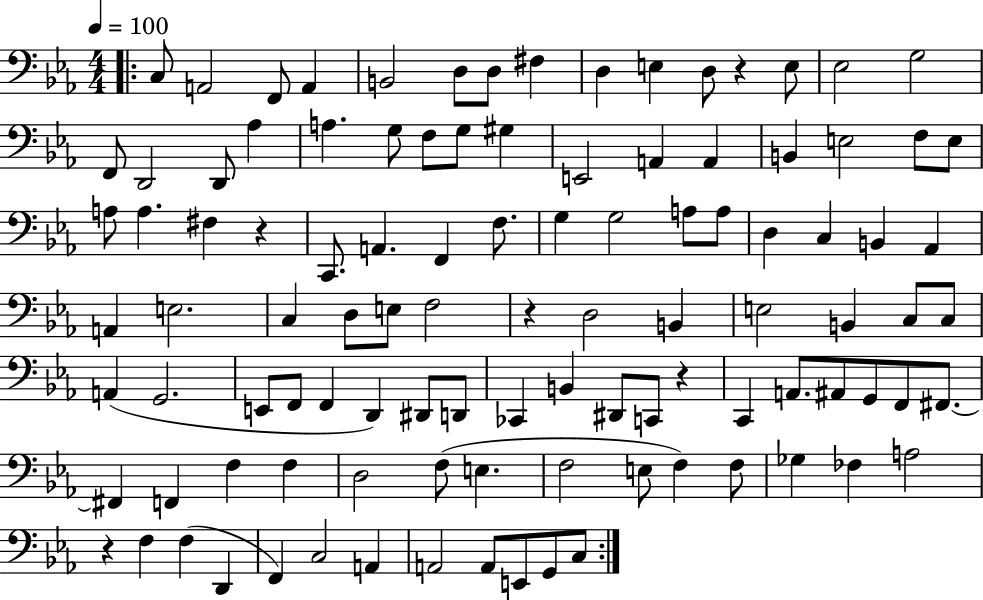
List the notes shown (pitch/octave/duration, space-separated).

C3/e A2/h F2/e A2/q B2/h D3/e D3/e F#3/q D3/q E3/q D3/e R/q E3/e Eb3/h G3/h F2/e D2/h D2/e Ab3/q A3/q. G3/e F3/e G3/e G#3/q E2/h A2/q A2/q B2/q E3/h F3/e E3/e A3/e A3/q. F#3/q R/q C2/e. A2/q. F2/q F3/e. G3/q G3/h A3/e A3/e D3/q C3/q B2/q Ab2/q A2/q E3/h. C3/q D3/e E3/e F3/h R/q D3/h B2/q E3/h B2/q C3/e C3/e A2/q G2/h. E2/e F2/e F2/q D2/q D#2/e D2/e Cb2/q B2/q D#2/e C2/e R/q C2/q A2/e. A#2/e G2/e F2/e F#2/e. F#2/q F2/q F3/q F3/q D3/h F3/e E3/q. F3/h E3/e F3/q F3/e Gb3/q Fb3/q A3/h R/q F3/q F3/q D2/q F2/q C3/h A2/q A2/h A2/e E2/e G2/e C3/e